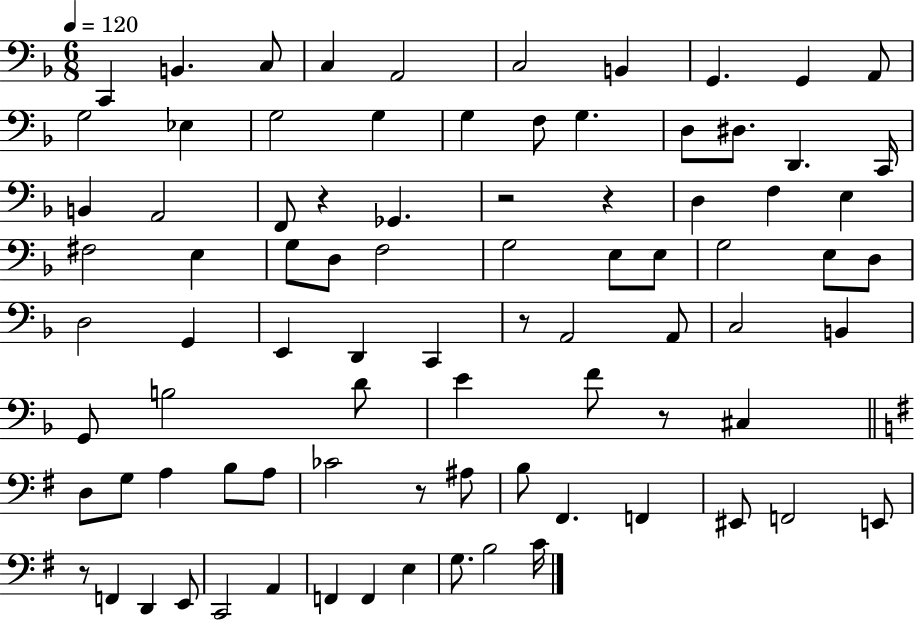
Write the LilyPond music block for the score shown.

{
  \clef bass
  \numericTimeSignature
  \time 6/8
  \key f \major
  \tempo 4 = 120
  c,4 b,4. c8 | c4 a,2 | c2 b,4 | g,4. g,4 a,8 | \break g2 ees4 | g2 g4 | g4 f8 g4. | d8 dis8. d,4. c,16 | \break b,4 a,2 | f,8 r4 ges,4. | r2 r4 | d4 f4 e4 | \break fis2 e4 | g8 d8 f2 | g2 e8 e8 | g2 e8 d8 | \break d2 g,4 | e,4 d,4 c,4 | r8 a,2 a,8 | c2 b,4 | \break g,8 b2 d'8 | e'4 f'8 r8 cis4 | \bar "||" \break \key e \minor d8 g8 a4 b8 a8 | ces'2 r8 ais8 | b8 fis,4. f,4 | eis,8 f,2 e,8 | \break r8 f,4 d,4 e,8 | c,2 a,4 | f,4 f,4 e4 | g8. b2 c'16 | \break \bar "|."
}